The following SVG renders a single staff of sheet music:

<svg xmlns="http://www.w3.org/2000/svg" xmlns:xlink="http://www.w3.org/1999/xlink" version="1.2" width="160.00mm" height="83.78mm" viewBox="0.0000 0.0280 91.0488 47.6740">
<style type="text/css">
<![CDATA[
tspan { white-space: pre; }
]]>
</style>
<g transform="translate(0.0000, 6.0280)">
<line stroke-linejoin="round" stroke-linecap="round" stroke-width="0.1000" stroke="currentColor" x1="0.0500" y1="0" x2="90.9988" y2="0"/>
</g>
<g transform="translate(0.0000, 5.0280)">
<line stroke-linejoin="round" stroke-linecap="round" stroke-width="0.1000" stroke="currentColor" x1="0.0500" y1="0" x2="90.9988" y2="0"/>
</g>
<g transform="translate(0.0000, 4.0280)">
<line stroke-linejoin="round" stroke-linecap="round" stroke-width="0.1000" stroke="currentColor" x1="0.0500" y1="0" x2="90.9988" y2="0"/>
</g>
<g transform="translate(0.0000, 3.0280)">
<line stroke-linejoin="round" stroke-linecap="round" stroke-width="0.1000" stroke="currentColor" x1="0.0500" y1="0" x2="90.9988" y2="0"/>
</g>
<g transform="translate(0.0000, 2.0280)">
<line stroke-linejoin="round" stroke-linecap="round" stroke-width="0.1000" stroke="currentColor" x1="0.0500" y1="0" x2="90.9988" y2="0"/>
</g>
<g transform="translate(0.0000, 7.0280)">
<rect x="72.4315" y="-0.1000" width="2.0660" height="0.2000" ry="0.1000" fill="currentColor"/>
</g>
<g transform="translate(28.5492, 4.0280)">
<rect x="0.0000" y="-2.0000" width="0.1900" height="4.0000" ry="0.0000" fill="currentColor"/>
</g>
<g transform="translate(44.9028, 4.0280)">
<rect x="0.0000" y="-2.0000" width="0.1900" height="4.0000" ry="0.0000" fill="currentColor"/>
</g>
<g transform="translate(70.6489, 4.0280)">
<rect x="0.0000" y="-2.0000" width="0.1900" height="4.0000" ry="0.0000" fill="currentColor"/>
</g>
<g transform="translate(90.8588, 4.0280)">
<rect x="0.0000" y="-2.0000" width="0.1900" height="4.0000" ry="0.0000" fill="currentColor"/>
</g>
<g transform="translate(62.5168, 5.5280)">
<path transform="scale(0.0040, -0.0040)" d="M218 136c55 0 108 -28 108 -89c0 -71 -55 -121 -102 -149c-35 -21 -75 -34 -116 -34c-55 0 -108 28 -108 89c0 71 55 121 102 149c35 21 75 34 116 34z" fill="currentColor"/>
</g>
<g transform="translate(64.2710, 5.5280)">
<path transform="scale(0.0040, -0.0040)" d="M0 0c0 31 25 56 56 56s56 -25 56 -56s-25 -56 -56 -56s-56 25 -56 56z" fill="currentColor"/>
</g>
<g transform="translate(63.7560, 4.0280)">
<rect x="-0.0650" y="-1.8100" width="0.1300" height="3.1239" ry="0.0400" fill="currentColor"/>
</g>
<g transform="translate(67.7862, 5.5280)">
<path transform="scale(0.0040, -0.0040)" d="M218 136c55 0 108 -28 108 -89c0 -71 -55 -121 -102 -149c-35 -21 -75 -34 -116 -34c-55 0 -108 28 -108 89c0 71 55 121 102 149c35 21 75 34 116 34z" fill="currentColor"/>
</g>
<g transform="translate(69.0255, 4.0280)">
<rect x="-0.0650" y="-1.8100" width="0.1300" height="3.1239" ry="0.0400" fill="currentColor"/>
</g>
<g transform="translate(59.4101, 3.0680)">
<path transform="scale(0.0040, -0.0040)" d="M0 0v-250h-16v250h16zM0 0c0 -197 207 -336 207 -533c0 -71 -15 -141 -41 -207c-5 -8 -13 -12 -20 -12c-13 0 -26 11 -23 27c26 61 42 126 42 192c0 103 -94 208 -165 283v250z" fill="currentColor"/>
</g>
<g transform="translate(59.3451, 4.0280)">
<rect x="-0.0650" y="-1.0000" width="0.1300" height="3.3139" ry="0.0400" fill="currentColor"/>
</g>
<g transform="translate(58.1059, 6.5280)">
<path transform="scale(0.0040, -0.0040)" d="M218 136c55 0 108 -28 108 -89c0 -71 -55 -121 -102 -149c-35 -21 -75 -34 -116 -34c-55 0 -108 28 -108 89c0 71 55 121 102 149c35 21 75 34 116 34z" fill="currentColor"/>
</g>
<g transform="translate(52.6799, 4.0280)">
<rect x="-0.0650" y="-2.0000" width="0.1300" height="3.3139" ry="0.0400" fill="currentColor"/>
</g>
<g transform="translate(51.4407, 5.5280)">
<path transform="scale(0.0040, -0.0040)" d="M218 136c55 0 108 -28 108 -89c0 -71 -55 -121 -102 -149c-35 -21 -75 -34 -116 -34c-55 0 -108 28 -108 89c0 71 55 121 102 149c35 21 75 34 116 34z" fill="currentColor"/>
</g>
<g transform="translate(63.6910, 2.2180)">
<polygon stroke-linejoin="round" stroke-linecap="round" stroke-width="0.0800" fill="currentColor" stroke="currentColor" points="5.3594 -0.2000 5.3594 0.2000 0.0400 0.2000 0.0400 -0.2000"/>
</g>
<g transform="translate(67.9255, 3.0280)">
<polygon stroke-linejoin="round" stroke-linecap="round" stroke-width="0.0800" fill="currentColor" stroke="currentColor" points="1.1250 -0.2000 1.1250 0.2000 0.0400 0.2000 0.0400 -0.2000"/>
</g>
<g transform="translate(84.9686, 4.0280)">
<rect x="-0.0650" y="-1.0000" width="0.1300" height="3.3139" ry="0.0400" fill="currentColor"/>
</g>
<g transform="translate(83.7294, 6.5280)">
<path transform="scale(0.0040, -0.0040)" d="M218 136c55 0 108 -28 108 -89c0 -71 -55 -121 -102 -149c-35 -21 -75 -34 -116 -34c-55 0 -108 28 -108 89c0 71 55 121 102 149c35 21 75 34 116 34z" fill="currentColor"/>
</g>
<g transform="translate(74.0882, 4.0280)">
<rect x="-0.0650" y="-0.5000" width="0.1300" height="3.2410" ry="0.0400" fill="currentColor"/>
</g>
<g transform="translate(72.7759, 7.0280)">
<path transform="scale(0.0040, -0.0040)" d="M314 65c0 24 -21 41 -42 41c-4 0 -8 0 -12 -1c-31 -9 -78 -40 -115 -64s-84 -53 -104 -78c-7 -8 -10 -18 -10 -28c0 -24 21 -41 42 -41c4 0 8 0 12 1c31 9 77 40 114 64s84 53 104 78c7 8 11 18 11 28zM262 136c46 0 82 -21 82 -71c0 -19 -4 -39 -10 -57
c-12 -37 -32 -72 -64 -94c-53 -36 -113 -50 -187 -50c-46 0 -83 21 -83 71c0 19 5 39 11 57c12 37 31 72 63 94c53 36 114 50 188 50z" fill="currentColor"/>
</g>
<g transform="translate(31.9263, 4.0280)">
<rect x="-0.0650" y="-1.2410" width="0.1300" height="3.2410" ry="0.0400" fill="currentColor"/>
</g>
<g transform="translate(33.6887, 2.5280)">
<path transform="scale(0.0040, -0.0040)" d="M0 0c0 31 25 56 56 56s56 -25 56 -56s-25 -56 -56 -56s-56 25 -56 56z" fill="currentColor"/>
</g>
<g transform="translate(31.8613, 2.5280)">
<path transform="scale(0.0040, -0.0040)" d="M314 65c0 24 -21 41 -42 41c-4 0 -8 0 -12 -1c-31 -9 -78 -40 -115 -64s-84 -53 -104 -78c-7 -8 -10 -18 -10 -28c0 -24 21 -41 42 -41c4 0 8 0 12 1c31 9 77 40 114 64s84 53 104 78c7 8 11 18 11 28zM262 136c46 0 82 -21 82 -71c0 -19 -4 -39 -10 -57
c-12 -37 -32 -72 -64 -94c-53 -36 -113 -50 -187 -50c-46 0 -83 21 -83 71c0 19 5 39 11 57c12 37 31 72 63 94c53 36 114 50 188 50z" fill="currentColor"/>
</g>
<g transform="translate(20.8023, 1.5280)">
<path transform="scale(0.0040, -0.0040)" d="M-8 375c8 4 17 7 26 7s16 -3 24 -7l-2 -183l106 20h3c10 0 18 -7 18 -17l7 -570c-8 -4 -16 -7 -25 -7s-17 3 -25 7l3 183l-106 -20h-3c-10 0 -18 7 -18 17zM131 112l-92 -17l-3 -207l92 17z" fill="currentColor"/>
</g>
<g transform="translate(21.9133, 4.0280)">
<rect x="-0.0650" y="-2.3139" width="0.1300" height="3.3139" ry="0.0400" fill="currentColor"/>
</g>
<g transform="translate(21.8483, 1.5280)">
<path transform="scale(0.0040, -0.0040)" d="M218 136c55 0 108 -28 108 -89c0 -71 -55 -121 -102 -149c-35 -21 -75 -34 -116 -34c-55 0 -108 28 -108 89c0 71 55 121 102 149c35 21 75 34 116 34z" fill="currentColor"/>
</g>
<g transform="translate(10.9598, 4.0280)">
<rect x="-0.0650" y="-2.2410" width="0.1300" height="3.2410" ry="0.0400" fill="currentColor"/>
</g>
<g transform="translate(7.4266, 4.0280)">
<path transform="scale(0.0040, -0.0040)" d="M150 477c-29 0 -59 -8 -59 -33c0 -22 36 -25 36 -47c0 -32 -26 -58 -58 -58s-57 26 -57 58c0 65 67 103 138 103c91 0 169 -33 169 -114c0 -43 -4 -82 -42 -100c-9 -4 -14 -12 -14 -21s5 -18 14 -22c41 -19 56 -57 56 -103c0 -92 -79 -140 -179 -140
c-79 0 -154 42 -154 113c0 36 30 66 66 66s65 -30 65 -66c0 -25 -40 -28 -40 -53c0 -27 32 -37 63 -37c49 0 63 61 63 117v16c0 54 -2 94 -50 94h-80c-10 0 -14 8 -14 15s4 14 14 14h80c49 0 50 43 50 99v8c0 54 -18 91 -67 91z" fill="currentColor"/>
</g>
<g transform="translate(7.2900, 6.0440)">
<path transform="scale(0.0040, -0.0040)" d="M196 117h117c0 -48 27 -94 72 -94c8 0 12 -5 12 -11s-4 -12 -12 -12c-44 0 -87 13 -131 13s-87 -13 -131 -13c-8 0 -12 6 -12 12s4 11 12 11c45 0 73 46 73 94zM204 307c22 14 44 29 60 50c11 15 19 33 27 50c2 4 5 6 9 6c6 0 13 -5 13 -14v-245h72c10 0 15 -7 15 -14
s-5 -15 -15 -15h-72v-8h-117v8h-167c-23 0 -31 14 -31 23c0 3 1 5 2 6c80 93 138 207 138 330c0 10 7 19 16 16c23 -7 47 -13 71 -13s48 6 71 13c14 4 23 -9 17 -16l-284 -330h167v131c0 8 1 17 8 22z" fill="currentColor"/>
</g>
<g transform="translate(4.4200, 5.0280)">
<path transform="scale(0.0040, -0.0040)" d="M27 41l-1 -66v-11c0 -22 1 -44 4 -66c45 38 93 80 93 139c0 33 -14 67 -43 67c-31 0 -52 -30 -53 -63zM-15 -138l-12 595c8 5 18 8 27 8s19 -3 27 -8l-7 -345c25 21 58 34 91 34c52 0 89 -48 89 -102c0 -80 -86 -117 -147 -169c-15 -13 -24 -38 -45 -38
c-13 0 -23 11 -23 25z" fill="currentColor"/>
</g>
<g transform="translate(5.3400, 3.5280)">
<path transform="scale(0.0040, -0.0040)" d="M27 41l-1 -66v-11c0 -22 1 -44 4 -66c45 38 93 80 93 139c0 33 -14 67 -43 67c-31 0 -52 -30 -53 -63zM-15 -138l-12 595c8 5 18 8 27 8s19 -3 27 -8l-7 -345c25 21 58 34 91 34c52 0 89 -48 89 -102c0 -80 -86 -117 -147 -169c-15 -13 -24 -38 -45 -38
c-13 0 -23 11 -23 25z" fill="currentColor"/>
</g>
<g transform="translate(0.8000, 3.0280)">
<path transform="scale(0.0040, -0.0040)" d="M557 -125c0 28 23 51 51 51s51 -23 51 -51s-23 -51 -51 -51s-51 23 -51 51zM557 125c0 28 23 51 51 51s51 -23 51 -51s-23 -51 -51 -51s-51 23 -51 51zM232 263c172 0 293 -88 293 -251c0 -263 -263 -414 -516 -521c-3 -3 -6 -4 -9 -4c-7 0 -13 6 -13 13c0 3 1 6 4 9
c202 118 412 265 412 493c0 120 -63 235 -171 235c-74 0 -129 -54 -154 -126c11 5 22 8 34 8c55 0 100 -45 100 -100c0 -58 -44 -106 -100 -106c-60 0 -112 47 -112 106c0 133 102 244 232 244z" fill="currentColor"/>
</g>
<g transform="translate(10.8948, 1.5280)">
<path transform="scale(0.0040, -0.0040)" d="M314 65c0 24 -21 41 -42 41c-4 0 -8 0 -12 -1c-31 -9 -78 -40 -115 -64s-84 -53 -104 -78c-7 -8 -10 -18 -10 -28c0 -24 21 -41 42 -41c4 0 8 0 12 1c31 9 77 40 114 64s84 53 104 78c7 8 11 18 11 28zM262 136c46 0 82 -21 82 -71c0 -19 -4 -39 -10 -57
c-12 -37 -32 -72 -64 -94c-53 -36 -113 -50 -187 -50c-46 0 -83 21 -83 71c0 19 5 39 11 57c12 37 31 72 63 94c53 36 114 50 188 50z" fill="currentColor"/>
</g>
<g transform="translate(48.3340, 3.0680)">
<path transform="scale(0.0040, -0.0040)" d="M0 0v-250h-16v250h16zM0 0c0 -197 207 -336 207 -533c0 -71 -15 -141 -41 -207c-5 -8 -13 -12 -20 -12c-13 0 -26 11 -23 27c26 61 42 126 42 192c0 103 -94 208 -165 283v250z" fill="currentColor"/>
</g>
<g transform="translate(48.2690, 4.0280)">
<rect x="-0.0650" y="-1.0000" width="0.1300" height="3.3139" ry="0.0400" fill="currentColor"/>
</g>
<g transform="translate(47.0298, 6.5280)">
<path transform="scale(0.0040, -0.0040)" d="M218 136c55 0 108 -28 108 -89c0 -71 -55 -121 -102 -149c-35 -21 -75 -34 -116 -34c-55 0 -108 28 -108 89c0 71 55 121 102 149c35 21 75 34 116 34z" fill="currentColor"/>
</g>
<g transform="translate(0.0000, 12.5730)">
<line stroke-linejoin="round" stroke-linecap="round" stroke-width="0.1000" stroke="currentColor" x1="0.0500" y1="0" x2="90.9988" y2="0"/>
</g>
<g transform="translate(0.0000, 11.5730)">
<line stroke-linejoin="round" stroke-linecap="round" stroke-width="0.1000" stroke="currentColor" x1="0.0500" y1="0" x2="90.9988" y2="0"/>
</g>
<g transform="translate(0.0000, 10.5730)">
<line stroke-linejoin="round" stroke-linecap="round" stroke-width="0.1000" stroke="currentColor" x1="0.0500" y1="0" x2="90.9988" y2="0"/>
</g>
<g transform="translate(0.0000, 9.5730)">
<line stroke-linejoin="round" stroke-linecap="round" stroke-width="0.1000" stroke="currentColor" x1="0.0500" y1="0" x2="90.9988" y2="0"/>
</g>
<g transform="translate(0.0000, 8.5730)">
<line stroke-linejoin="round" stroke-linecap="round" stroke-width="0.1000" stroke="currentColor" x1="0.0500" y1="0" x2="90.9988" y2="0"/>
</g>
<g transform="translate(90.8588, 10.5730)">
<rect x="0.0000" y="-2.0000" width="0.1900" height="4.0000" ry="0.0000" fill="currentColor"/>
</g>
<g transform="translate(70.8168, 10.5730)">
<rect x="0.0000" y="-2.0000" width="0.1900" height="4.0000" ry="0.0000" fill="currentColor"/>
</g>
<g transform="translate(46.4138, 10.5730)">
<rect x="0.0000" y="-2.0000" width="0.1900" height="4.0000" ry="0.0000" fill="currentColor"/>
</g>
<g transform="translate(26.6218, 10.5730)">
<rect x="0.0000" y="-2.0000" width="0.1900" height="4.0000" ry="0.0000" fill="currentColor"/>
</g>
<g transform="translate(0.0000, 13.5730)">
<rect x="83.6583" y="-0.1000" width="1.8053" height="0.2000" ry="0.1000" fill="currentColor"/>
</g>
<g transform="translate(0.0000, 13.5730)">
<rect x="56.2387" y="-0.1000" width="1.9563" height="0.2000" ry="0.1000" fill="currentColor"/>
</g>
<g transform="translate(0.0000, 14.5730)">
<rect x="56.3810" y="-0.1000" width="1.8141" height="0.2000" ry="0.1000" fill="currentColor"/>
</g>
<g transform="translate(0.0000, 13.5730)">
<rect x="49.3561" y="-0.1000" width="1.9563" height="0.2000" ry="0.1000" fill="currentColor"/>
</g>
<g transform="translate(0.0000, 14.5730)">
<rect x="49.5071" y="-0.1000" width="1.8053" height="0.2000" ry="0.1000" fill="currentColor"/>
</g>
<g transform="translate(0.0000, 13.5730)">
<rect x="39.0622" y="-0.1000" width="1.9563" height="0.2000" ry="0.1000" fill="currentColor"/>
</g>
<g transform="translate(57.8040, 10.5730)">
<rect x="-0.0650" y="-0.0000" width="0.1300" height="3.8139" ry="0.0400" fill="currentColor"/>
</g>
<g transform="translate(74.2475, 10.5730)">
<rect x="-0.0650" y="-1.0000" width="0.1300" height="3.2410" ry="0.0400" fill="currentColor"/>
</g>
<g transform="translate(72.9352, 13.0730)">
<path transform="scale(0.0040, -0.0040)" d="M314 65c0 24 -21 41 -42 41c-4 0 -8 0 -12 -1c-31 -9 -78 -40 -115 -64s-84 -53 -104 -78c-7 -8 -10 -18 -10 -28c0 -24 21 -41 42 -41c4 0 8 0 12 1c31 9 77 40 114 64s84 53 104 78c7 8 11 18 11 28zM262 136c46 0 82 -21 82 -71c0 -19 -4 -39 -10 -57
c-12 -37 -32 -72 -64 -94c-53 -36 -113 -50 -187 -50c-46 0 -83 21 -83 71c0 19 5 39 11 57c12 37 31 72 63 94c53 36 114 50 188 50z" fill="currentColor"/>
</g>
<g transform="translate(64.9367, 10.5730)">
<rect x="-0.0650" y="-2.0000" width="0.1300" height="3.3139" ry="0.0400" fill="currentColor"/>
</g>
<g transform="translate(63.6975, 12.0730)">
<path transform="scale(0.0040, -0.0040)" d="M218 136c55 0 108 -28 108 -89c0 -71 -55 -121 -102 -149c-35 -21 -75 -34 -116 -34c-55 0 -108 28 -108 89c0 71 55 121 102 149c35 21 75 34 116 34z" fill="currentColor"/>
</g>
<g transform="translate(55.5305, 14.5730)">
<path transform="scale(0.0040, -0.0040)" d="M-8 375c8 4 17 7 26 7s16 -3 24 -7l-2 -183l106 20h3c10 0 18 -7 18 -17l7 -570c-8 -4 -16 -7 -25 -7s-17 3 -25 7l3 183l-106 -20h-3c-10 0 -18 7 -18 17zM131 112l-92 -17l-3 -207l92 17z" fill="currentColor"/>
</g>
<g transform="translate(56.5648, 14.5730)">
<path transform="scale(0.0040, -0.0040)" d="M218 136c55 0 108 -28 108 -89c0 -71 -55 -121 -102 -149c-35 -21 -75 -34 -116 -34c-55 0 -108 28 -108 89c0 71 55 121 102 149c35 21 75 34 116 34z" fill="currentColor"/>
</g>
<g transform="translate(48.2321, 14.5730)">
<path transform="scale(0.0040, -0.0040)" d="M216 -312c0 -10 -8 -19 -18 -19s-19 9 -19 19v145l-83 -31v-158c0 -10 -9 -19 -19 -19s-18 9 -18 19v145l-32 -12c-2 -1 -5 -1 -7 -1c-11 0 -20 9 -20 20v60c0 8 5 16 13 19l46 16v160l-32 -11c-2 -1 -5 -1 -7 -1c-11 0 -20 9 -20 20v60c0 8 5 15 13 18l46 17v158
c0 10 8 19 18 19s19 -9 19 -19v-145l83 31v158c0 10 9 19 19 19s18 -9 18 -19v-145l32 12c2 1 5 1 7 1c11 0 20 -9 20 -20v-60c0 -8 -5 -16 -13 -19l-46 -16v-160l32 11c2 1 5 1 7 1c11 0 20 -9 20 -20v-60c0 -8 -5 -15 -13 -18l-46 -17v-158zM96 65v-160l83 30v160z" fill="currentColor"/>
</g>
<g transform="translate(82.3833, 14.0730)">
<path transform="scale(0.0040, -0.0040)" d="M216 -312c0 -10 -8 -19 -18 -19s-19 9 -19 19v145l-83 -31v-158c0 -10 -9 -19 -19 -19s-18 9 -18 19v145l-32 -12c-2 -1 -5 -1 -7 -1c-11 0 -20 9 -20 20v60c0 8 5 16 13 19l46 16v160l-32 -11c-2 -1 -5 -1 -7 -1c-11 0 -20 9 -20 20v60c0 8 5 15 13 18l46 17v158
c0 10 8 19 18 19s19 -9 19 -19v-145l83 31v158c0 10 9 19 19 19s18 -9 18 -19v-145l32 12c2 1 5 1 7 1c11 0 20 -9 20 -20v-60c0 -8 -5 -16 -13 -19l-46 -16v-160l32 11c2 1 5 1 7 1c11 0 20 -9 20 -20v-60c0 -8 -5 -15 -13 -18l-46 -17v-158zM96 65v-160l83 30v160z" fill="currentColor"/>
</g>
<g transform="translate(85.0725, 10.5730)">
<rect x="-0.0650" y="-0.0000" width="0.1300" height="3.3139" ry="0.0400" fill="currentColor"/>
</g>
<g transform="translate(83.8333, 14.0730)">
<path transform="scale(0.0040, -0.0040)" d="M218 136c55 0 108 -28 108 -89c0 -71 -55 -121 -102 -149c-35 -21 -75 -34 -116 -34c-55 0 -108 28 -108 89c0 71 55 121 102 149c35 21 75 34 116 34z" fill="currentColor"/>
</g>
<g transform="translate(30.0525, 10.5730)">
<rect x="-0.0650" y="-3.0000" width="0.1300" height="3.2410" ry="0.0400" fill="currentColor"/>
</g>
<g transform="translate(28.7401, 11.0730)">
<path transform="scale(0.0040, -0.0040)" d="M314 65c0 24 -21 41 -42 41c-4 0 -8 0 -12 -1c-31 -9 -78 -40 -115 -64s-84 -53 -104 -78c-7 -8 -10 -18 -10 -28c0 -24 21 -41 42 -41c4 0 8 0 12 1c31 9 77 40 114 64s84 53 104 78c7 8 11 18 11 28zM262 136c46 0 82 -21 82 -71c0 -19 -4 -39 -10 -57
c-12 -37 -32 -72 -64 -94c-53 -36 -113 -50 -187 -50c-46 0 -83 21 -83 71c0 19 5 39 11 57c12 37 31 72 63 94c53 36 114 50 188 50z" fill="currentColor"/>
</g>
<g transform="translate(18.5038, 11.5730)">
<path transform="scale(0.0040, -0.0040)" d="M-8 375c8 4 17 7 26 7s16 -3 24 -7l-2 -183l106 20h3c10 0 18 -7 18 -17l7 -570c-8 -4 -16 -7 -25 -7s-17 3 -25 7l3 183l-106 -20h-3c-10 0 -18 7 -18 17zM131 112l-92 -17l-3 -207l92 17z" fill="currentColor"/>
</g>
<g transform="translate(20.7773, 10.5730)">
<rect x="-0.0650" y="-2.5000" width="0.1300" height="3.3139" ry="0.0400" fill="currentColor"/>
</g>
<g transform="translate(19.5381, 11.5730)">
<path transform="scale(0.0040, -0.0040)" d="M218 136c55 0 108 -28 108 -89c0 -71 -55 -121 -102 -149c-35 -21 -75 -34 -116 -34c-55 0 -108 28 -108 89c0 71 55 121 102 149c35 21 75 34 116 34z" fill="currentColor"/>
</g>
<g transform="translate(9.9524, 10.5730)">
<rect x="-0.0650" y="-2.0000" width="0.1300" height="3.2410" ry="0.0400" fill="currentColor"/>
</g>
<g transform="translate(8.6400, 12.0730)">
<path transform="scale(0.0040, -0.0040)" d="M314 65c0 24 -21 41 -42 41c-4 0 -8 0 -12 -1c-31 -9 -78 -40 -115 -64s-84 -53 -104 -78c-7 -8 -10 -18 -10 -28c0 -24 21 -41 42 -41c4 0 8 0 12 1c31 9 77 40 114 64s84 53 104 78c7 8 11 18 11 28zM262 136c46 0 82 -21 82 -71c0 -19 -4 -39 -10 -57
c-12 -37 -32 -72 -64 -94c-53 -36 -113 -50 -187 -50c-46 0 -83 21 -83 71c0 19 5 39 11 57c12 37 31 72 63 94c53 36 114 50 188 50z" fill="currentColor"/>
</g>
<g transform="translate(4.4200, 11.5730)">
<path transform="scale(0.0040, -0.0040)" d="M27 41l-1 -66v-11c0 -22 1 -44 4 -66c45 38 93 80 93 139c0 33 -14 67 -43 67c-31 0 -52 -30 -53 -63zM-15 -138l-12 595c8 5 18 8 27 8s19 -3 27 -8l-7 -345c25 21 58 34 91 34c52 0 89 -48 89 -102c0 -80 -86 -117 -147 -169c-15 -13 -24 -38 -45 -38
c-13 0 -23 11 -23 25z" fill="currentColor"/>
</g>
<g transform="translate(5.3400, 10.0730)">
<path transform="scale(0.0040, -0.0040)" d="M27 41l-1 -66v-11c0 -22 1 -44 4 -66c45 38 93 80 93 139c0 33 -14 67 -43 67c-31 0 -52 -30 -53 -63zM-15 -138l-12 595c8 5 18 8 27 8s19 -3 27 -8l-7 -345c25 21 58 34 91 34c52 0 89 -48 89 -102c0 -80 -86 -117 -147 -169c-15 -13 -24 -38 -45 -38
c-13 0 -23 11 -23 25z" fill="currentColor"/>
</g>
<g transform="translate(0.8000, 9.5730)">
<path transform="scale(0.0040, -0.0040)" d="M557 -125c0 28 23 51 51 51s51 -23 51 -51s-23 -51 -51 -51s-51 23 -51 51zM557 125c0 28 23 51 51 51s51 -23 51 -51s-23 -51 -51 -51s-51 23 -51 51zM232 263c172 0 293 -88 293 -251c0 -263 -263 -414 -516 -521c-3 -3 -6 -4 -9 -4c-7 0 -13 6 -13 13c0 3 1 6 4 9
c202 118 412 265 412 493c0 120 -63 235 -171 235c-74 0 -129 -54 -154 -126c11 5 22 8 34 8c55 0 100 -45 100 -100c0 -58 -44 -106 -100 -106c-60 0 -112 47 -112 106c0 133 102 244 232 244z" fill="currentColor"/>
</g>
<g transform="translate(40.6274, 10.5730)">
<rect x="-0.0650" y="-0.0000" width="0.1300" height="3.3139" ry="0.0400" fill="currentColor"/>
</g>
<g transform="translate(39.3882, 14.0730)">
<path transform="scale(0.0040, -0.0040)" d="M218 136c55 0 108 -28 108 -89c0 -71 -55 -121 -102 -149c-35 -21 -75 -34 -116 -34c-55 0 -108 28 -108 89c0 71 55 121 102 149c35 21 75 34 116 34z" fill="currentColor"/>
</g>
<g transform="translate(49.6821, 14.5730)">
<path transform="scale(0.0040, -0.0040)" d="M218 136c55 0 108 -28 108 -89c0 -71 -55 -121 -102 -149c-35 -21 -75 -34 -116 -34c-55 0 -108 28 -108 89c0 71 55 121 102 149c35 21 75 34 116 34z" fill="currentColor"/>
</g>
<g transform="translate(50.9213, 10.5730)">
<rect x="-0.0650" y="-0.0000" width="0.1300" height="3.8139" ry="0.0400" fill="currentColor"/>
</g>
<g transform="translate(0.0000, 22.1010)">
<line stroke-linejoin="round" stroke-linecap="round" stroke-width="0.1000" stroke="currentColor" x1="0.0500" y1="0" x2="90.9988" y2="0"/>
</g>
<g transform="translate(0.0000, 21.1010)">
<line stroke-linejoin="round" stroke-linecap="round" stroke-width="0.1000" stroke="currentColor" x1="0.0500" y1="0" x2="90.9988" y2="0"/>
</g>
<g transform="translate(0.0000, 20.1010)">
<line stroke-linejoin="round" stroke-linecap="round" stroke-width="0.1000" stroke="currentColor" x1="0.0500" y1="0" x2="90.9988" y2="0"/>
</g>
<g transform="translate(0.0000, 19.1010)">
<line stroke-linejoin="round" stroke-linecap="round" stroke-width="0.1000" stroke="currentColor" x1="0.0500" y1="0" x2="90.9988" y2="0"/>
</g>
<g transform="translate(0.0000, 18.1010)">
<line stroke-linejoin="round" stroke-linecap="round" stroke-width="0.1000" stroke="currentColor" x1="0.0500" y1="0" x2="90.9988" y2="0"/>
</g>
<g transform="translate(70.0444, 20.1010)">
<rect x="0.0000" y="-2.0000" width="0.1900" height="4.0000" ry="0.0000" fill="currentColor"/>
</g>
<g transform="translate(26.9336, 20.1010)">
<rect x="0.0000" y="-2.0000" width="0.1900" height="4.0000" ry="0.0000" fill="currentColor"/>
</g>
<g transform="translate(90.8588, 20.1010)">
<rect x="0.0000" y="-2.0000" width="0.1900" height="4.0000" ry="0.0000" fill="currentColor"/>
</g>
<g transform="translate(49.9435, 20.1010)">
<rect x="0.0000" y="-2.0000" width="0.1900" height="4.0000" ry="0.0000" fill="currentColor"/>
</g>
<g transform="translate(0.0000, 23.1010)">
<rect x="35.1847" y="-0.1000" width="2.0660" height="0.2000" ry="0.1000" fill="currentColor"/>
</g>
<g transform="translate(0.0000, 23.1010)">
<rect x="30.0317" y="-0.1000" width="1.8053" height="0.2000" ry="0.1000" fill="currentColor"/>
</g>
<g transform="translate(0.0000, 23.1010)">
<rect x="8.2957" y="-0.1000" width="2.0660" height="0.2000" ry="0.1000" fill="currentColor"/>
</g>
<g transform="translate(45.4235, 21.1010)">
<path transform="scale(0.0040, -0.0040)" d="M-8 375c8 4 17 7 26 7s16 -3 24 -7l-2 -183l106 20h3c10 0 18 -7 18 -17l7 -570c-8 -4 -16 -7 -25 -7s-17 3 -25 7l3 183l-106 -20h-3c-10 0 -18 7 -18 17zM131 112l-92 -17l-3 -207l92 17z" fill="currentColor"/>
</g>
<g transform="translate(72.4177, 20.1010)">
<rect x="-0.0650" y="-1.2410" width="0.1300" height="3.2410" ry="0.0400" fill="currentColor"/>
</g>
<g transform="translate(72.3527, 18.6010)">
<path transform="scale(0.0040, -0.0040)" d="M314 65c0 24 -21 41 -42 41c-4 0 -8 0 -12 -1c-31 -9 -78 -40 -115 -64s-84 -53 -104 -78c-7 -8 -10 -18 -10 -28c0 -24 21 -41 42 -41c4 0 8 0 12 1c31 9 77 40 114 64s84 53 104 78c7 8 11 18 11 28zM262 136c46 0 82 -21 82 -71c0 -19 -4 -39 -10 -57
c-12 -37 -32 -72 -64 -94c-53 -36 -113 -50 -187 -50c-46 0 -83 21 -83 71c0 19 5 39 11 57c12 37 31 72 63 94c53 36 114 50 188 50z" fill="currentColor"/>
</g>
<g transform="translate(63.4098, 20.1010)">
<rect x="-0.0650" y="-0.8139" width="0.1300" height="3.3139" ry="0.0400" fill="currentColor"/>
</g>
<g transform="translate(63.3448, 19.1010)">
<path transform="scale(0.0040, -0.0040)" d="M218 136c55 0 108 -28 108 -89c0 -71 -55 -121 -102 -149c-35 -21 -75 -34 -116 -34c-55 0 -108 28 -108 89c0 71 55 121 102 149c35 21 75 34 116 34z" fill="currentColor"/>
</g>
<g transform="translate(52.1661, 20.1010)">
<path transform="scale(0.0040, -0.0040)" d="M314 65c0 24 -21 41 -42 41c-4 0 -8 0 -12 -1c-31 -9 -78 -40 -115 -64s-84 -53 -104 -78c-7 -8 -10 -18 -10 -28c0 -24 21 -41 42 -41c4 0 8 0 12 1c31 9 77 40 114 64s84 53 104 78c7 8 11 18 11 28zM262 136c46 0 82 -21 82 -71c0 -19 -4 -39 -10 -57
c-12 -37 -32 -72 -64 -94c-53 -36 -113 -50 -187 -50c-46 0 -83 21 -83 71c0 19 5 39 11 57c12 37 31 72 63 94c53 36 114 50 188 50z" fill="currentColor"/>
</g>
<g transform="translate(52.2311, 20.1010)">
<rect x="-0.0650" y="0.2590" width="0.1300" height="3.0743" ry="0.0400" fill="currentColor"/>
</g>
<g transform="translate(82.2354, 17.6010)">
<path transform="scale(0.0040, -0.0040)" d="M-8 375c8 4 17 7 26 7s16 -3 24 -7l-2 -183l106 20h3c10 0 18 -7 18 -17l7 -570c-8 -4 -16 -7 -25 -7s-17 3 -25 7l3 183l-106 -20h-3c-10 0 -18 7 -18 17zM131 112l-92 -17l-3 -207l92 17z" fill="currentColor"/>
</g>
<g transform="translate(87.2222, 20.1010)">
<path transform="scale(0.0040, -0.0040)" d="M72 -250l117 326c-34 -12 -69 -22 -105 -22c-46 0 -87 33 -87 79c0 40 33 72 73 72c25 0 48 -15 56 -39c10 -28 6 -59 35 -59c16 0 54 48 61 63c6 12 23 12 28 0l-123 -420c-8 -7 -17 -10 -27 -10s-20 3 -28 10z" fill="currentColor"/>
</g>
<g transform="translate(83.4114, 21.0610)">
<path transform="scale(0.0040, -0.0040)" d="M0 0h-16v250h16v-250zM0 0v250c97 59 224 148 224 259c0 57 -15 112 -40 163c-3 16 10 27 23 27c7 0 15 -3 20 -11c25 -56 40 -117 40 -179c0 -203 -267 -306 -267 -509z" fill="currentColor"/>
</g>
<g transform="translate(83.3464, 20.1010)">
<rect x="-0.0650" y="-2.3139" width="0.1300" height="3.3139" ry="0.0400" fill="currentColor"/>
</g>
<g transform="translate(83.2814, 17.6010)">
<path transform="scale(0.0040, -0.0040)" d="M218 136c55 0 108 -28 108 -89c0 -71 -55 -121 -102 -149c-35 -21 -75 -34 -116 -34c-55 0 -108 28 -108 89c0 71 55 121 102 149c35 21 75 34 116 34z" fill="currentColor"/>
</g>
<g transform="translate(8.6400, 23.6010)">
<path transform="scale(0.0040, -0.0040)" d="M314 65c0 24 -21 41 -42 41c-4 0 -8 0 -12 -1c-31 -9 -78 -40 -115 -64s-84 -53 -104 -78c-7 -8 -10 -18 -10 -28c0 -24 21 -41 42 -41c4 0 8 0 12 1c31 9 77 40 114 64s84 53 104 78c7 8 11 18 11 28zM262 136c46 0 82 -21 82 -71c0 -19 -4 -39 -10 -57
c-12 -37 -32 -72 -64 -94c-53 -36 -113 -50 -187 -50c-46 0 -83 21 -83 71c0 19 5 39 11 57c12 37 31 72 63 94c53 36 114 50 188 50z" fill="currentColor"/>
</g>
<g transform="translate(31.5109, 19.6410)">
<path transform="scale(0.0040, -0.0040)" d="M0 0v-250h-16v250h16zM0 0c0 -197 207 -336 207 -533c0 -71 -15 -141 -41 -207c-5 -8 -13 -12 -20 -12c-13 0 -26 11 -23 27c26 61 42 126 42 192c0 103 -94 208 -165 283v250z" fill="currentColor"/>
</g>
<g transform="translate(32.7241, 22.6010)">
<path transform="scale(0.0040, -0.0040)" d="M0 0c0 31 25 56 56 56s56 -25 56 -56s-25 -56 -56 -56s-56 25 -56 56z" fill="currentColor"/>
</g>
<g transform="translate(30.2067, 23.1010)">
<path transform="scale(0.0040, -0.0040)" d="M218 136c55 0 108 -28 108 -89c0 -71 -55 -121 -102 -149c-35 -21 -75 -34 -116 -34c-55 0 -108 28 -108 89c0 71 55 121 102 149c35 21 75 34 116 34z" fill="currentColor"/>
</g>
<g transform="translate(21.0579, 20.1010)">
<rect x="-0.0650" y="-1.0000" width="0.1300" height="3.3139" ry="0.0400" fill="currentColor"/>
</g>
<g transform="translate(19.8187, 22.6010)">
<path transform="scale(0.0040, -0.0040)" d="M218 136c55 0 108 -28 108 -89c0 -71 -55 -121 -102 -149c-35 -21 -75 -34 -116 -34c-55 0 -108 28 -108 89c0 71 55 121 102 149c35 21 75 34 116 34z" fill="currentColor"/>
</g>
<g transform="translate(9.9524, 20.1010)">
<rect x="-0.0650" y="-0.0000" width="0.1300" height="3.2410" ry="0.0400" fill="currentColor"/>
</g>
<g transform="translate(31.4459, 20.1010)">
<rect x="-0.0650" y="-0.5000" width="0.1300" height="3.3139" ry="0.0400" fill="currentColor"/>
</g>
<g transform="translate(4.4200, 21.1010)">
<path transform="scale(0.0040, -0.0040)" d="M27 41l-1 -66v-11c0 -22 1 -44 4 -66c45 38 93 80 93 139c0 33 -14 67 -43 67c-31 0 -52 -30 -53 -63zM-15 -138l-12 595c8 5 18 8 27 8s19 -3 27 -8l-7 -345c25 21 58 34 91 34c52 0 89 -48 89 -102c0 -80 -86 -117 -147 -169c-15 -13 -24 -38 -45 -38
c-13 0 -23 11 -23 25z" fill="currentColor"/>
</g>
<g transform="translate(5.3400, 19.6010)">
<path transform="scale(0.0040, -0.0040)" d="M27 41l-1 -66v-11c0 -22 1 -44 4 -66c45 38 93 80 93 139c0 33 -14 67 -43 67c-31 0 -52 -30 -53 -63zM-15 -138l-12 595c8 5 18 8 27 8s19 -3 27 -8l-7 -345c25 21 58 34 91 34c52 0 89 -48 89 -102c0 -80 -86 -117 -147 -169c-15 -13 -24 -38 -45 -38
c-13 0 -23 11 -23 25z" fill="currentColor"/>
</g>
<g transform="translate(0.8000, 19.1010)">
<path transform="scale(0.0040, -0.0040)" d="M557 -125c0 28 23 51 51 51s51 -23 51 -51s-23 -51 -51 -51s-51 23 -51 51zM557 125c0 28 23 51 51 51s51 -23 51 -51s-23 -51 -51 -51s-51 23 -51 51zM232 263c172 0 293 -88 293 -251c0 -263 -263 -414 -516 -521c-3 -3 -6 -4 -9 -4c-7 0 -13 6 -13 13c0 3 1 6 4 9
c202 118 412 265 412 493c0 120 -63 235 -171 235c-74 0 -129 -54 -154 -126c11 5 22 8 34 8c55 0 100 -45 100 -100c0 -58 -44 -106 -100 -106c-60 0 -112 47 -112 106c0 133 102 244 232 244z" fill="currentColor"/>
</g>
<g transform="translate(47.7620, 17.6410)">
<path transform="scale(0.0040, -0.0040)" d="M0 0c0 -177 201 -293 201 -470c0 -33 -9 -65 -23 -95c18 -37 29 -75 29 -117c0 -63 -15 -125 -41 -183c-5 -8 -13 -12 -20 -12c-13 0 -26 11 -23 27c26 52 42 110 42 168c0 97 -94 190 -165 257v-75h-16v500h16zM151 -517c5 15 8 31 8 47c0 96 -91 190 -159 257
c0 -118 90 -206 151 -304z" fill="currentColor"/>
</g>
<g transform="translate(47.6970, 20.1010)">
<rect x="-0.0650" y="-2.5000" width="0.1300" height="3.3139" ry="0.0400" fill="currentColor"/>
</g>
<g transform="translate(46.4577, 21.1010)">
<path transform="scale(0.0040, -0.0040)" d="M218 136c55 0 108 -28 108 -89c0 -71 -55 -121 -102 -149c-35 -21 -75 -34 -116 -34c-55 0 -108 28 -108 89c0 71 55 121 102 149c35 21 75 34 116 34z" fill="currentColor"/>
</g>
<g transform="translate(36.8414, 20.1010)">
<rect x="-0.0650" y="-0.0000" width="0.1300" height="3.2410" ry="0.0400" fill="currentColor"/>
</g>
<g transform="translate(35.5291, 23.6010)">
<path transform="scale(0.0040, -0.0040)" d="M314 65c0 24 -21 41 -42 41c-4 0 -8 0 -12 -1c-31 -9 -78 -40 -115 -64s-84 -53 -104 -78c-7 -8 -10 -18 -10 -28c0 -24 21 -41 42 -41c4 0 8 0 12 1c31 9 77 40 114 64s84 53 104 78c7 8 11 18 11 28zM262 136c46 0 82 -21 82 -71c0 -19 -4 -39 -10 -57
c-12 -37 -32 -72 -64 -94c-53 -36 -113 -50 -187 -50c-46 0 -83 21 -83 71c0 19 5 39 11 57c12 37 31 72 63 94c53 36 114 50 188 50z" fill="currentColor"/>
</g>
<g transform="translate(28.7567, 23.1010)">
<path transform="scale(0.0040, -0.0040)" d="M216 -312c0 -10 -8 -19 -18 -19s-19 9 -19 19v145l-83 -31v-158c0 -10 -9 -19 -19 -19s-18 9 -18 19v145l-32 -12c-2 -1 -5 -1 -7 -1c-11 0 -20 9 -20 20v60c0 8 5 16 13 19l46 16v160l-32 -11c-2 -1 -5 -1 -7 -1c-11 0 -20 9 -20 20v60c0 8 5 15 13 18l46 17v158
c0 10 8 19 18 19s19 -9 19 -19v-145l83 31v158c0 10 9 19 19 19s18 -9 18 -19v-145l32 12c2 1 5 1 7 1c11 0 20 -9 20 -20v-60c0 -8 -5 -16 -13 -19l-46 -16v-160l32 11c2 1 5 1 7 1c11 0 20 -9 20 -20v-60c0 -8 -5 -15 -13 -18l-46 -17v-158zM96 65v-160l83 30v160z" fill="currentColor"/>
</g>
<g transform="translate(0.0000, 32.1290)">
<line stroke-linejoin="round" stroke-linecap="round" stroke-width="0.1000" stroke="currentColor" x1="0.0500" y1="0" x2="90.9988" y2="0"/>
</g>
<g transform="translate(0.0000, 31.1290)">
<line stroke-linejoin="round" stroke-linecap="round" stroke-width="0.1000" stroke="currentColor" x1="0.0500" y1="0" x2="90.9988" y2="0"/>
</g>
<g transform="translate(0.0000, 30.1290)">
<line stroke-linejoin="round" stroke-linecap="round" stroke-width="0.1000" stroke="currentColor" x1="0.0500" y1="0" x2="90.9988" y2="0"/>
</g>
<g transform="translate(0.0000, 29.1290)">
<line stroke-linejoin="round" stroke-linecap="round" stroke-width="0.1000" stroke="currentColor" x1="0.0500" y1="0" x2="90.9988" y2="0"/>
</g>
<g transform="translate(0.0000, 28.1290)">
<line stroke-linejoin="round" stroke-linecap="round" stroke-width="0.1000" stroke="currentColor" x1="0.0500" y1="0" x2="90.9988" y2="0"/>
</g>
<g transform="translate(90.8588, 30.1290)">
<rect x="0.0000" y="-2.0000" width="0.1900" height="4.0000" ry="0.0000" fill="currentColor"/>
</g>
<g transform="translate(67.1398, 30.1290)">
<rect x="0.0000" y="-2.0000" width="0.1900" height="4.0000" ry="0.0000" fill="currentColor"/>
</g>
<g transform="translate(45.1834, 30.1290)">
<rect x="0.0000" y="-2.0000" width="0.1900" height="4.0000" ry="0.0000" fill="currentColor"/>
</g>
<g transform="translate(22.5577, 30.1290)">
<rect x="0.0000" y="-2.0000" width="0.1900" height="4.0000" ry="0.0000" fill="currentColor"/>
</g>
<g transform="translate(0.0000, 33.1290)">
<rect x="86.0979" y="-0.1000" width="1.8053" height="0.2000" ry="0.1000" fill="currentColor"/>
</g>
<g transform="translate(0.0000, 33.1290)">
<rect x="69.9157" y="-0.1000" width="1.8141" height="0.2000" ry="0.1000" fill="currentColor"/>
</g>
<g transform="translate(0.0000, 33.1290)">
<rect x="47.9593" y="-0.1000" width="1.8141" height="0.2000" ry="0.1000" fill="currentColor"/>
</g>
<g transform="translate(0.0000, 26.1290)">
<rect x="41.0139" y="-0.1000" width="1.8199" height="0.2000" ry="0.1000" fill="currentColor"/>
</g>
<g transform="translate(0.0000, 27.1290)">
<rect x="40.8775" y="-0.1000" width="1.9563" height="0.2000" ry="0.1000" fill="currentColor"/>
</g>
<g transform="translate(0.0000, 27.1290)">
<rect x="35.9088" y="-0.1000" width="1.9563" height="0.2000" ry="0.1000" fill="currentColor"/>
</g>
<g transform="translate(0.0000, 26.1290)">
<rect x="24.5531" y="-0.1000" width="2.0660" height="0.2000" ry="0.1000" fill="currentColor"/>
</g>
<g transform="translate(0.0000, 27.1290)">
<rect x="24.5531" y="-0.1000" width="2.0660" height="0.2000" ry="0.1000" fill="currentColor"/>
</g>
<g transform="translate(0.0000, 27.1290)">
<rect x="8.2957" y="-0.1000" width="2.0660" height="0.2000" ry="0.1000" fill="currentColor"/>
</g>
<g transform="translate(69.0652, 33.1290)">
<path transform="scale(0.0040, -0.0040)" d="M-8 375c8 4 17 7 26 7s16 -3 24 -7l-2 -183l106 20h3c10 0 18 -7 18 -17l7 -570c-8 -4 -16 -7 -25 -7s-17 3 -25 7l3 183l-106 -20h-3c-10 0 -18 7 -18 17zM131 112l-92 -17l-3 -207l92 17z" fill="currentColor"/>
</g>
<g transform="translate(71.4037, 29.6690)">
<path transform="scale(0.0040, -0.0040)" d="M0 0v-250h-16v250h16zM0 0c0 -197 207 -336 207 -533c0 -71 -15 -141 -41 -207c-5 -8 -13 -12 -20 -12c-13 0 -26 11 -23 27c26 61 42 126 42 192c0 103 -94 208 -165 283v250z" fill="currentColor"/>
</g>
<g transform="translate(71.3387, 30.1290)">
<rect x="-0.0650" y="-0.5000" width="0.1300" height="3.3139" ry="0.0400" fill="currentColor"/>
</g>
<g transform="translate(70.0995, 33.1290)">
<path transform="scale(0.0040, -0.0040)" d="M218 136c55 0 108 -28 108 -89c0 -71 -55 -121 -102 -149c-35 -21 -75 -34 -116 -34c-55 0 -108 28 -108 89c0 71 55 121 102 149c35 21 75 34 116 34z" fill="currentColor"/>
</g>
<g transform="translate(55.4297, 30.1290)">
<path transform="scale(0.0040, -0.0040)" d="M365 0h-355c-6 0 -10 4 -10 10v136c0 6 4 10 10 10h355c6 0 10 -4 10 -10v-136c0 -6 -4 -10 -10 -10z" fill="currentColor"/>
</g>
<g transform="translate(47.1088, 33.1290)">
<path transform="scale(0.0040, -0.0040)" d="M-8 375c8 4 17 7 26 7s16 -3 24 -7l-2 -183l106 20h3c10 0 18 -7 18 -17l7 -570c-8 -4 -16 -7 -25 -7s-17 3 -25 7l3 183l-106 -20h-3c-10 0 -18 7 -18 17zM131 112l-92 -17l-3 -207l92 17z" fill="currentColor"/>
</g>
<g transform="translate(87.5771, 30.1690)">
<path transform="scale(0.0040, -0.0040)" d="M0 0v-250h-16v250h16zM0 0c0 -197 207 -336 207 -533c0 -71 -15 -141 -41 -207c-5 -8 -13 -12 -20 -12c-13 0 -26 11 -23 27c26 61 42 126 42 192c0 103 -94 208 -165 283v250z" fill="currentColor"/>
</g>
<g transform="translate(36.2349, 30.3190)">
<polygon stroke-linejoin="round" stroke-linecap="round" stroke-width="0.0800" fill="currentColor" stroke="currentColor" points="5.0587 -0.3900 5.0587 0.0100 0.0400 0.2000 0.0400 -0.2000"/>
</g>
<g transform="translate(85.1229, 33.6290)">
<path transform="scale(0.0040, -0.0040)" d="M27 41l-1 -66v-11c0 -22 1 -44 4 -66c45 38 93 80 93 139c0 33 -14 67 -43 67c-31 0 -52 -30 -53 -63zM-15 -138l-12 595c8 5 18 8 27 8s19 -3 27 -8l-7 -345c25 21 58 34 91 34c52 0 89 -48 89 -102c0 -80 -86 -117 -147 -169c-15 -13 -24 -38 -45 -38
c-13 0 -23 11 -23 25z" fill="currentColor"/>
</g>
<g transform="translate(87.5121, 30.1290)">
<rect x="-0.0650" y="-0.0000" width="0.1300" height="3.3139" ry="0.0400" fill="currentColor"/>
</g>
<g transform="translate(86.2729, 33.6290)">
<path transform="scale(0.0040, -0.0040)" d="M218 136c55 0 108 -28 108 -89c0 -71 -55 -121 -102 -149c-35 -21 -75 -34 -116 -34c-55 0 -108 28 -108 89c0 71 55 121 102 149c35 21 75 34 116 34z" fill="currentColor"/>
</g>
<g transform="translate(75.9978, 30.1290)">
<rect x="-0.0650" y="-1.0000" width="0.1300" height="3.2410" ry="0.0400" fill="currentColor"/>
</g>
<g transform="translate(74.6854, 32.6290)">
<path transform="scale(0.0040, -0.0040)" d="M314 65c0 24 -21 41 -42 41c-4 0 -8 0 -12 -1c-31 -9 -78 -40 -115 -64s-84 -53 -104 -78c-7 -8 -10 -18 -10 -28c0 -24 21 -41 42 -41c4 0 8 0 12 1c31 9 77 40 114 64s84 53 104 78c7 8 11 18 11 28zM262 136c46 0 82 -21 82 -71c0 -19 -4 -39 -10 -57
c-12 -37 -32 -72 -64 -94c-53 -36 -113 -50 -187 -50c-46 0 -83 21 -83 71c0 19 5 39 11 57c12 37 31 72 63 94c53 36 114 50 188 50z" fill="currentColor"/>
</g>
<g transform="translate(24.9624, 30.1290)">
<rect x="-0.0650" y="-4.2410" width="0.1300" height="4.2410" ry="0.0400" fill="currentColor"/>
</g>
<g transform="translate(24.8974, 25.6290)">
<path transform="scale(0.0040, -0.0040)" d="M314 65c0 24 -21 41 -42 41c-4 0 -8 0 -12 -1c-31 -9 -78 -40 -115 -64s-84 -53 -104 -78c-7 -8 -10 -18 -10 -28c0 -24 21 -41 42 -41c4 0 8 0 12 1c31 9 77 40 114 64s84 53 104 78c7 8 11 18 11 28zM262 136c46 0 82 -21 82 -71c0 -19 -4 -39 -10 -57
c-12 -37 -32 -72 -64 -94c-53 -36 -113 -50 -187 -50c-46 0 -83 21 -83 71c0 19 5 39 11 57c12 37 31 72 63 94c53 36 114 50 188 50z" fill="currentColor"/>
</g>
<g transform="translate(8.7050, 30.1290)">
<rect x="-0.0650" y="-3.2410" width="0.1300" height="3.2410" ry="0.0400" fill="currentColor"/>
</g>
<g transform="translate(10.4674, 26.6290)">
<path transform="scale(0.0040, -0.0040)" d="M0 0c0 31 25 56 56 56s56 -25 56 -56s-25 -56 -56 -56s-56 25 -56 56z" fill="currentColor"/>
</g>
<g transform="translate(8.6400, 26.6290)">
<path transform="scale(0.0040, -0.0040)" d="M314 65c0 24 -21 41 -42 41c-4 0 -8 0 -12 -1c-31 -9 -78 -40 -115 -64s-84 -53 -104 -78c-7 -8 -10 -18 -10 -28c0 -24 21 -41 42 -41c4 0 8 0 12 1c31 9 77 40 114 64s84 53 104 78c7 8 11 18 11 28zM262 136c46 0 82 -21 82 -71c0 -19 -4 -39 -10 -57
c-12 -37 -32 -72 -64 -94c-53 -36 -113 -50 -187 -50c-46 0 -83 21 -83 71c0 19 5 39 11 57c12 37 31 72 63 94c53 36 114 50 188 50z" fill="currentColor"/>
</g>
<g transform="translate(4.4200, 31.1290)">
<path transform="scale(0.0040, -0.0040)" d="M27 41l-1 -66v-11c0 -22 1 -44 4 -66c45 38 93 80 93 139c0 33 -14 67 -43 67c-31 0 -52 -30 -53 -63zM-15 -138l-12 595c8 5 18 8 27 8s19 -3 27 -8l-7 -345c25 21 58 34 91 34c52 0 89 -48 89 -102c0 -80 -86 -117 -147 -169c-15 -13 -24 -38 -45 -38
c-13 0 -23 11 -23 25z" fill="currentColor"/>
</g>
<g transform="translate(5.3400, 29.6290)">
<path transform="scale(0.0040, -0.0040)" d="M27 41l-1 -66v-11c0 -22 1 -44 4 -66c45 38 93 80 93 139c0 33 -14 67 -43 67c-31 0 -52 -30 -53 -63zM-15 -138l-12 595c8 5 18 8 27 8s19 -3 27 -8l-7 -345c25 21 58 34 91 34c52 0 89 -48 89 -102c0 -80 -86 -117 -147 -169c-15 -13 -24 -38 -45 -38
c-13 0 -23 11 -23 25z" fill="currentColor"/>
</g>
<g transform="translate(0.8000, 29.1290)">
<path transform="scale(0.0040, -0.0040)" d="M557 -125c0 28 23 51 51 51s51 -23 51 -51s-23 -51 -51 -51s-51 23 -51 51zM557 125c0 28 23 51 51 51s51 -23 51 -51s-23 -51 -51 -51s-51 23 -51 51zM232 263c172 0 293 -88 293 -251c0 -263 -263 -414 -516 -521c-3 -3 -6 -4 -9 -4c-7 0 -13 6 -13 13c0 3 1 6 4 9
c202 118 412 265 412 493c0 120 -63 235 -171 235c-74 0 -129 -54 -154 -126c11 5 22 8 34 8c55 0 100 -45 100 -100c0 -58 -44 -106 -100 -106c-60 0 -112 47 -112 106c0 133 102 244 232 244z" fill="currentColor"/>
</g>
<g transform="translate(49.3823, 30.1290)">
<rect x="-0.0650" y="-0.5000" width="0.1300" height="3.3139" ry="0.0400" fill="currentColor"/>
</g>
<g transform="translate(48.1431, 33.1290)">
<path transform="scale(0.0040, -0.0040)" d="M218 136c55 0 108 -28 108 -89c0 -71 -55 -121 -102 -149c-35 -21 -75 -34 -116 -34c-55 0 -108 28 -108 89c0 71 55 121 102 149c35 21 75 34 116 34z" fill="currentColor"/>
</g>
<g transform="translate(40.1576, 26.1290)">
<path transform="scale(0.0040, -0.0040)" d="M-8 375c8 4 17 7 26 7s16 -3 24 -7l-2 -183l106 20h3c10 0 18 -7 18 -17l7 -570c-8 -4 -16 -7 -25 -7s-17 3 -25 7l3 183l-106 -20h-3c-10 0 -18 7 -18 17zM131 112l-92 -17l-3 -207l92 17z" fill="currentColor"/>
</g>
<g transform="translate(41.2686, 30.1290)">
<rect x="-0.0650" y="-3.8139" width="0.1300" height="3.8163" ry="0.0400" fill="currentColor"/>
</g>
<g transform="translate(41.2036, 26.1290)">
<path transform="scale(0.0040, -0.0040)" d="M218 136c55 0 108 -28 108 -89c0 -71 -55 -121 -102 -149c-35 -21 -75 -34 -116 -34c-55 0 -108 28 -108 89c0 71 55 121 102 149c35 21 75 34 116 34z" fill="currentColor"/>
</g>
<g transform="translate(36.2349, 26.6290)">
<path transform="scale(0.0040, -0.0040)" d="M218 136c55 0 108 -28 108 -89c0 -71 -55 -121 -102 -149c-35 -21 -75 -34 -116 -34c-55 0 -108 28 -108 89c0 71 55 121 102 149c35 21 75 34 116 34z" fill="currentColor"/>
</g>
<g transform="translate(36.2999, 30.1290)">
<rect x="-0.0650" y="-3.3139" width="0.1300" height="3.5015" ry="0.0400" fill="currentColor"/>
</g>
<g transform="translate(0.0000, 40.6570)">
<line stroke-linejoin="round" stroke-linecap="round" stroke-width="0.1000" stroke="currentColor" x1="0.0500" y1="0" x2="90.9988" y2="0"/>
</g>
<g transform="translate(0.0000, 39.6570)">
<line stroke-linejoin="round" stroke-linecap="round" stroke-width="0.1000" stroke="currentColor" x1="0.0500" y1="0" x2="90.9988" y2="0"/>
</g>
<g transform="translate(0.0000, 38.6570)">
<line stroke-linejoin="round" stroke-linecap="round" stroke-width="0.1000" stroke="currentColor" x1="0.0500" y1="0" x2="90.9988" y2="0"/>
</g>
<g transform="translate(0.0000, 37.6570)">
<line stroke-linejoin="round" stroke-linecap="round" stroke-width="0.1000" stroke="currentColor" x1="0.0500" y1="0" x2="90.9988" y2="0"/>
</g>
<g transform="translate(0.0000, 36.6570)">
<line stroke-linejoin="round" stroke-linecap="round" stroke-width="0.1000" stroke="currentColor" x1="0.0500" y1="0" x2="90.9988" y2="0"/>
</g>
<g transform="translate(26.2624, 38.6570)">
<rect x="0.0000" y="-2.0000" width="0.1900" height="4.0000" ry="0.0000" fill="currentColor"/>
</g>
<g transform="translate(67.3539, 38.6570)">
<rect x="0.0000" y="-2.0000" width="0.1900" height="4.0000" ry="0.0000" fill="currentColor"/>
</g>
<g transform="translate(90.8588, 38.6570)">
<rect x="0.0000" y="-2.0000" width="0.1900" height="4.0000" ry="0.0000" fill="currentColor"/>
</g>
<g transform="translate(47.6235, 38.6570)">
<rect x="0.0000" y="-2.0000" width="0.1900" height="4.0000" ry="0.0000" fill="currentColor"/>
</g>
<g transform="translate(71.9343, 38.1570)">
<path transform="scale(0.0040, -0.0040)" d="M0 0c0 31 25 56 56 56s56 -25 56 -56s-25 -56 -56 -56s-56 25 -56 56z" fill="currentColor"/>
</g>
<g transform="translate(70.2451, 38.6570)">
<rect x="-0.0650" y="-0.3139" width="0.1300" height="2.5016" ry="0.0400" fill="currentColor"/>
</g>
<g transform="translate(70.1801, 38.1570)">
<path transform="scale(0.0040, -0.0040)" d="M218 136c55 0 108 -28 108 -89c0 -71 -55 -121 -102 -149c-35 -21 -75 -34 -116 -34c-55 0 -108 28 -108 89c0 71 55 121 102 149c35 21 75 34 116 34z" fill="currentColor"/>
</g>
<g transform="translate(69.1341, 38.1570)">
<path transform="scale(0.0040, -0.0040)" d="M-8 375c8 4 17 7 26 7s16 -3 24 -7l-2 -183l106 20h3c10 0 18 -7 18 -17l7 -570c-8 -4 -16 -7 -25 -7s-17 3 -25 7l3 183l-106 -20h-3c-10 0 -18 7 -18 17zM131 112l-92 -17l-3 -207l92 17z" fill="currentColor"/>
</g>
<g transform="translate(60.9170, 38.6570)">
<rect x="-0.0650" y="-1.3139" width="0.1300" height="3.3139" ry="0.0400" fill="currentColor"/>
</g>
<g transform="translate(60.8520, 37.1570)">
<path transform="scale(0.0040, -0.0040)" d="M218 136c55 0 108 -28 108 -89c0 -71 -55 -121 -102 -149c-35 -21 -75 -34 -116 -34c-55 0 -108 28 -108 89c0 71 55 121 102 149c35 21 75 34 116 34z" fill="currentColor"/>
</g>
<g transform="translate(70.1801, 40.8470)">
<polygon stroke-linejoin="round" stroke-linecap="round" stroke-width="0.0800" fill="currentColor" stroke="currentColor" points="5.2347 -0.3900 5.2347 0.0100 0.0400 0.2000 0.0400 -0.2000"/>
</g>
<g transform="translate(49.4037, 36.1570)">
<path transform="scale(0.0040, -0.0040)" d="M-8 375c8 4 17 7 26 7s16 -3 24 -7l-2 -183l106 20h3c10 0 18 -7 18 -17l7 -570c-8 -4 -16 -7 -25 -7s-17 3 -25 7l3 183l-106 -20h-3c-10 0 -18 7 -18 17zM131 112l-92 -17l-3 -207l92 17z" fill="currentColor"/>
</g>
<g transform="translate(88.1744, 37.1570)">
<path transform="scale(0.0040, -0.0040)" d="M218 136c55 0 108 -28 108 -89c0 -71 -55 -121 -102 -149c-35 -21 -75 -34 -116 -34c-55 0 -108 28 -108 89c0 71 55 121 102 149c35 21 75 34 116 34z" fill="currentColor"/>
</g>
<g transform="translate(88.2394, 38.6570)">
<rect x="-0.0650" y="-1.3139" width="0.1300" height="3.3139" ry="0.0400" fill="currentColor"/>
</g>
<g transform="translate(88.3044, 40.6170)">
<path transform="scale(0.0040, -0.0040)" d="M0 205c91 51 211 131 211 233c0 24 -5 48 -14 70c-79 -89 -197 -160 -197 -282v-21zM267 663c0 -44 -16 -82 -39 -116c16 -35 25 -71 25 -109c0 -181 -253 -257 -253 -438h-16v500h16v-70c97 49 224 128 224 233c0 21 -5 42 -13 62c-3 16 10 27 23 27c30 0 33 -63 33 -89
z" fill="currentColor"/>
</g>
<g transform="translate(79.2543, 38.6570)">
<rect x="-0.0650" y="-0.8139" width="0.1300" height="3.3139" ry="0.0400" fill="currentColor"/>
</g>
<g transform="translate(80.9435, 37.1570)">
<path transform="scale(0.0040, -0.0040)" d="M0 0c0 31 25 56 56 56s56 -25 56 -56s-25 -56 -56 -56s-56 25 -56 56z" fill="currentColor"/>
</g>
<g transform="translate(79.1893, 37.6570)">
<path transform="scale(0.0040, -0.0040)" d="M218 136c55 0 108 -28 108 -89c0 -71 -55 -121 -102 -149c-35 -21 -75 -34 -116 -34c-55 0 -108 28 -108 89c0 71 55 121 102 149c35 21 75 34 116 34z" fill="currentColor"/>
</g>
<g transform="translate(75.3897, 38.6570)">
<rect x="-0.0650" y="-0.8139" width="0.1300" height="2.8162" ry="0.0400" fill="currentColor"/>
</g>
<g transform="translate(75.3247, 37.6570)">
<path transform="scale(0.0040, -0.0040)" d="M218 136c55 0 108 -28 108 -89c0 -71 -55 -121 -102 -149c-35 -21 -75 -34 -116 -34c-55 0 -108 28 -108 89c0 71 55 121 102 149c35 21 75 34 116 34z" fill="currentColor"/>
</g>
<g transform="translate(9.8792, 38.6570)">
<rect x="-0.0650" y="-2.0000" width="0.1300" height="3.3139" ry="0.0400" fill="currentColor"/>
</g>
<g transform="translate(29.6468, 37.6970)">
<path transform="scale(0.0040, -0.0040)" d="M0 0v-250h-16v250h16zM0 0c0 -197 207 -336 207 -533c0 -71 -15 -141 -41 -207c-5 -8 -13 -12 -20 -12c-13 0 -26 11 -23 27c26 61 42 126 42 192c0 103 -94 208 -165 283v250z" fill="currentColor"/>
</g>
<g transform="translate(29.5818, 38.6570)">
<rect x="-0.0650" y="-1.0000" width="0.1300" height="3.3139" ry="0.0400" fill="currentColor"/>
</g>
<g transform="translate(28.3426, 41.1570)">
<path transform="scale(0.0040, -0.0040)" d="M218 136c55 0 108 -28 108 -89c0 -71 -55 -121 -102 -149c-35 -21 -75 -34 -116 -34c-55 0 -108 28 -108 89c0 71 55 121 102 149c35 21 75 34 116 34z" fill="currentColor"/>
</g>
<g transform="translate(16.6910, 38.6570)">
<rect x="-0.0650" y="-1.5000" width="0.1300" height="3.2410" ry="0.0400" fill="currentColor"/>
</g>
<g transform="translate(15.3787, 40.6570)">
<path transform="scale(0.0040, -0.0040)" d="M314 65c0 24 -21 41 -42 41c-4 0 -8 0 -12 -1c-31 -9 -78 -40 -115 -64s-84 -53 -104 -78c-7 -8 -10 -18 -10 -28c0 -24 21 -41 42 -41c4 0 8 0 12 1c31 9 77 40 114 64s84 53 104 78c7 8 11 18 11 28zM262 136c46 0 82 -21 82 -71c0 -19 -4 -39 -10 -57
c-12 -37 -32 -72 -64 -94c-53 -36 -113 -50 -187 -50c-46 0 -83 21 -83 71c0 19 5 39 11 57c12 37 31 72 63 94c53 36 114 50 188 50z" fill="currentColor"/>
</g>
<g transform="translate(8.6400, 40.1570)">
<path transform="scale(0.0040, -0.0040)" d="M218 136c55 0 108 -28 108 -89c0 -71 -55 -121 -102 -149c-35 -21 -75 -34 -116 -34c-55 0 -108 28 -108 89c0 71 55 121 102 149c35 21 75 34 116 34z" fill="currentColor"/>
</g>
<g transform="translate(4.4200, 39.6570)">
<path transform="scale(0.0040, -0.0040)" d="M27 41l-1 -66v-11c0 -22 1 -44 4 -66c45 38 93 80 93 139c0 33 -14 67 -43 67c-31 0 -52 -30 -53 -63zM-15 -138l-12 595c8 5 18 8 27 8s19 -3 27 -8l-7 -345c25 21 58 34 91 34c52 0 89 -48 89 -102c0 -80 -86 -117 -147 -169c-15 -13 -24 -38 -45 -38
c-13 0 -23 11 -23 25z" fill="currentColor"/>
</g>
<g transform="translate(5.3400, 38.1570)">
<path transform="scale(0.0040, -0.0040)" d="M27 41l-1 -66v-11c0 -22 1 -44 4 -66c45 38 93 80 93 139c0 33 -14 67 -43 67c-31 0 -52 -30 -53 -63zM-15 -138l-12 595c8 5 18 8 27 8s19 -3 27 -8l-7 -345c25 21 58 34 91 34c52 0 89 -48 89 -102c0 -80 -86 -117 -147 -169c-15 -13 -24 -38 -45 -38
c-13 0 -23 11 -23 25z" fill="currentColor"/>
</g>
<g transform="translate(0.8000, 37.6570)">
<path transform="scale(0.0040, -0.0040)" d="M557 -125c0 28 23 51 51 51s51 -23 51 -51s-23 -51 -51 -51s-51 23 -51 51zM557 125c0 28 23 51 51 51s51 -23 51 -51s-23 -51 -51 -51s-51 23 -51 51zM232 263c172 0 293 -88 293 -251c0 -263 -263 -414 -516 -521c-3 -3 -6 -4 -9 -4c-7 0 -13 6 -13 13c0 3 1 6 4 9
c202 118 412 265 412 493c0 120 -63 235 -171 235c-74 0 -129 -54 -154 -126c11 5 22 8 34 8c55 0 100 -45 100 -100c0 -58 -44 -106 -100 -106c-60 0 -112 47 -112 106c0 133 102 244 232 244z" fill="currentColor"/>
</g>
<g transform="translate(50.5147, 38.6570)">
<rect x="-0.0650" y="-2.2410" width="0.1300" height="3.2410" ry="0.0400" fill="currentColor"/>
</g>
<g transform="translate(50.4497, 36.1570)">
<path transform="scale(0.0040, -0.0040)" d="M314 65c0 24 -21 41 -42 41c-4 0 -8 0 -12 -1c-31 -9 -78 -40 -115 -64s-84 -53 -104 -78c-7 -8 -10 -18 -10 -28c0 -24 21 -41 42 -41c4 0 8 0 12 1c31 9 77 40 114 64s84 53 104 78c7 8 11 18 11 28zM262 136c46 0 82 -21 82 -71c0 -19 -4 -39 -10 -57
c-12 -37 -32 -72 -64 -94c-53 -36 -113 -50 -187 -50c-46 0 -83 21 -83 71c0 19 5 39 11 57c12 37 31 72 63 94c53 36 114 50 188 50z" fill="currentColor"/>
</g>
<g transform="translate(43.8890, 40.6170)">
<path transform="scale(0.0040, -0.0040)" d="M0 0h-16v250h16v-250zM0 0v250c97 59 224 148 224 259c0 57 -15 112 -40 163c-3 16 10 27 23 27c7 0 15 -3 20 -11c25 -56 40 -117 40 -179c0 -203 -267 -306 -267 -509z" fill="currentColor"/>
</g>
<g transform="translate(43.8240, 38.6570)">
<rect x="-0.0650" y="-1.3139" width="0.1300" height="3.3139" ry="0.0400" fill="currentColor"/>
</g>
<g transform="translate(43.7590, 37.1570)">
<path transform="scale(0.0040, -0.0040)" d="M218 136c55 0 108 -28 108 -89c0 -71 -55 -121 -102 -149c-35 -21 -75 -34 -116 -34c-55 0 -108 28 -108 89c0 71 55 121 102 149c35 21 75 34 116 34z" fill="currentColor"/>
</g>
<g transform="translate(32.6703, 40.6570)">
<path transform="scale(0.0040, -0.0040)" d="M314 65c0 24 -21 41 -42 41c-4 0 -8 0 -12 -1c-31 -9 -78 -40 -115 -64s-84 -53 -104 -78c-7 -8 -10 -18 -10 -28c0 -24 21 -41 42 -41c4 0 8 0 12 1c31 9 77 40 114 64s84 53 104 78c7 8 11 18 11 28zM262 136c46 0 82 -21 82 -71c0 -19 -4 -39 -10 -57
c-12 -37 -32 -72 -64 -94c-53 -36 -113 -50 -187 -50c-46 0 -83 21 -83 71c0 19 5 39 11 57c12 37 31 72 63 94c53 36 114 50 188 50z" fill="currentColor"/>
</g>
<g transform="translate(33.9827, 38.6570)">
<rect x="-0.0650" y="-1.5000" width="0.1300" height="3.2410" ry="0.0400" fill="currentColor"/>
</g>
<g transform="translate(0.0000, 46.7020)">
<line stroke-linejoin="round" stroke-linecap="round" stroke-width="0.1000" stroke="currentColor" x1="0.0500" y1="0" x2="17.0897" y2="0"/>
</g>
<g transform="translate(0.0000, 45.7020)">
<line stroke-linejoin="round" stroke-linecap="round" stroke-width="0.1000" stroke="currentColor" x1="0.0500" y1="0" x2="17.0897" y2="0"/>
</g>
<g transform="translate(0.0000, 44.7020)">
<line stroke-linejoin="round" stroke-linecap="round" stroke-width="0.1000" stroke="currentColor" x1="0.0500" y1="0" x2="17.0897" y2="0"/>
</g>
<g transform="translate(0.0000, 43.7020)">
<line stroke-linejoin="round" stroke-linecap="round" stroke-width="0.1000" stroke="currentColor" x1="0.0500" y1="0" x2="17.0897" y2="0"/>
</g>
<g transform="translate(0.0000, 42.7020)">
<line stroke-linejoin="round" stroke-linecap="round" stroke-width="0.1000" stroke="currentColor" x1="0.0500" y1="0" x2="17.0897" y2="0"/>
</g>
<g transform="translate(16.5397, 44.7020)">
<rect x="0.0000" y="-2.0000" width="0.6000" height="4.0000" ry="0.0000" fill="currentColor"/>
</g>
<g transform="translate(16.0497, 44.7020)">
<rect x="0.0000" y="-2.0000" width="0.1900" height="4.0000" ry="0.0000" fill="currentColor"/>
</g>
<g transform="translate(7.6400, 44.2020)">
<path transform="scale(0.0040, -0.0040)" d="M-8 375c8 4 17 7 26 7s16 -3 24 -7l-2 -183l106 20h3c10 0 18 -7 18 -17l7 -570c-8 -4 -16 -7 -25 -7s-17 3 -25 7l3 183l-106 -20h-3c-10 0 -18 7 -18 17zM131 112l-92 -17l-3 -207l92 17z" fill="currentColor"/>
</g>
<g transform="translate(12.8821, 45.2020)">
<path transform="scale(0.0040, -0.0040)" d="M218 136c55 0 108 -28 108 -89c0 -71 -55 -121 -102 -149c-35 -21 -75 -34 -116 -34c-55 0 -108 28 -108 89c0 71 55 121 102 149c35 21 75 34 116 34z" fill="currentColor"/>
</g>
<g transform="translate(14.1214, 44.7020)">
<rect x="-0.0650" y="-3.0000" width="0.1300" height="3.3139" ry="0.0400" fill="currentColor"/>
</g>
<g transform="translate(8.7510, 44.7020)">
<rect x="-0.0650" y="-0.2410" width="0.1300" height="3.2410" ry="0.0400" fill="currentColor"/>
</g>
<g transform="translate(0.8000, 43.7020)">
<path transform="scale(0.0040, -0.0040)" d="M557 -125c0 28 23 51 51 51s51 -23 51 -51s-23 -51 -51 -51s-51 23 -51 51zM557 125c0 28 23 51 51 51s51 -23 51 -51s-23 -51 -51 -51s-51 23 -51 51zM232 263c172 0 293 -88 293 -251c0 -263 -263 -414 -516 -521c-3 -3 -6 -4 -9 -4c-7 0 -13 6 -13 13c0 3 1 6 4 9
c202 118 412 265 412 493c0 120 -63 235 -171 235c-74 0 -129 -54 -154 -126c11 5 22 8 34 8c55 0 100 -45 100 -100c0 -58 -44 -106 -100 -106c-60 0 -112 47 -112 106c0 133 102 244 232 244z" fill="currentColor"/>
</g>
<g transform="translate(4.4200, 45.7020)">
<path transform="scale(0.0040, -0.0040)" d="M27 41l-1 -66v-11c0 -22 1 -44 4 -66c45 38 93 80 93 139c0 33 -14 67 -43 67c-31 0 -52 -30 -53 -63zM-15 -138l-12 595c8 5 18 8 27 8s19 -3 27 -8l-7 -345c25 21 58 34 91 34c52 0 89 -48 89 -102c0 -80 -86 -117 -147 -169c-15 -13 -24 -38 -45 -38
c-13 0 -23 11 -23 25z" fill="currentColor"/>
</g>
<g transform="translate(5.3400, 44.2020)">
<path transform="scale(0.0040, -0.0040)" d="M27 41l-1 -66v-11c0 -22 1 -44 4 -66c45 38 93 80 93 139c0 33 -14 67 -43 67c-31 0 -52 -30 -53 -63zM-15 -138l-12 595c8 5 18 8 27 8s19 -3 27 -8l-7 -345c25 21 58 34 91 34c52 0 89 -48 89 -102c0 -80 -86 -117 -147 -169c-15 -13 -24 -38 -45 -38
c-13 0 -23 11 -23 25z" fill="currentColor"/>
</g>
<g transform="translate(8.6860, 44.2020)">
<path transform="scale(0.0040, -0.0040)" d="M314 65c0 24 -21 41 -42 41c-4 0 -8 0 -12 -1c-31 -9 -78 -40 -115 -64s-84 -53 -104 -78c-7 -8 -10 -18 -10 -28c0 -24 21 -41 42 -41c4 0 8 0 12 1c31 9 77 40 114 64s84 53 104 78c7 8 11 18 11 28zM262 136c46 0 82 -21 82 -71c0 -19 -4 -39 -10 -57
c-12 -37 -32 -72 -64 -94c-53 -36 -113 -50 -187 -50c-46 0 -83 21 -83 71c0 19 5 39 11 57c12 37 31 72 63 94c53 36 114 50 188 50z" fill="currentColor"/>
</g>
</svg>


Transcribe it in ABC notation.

X:1
T:
M:3/4
L:1/8
K:Bb clef=bass
B,4 =B,2 | G,6 | F,, A,,2 F,, A,,3/2 A,,/2 | E,,4 F,,2 |
A,,4 =B,,2 | C,4 D,,2 | ^C,,2 =C,,2 A,,2 | F,,4 ^D,,2 |
D,,4 F,,2 | ^E,,3/2 D,,4 =B,,/2 | D,4 F,2 | G,4 =B, z |
D6 | F4 D =E | =E,,2 z4 | =E,, F,,4 _D,, |
A,,2 G,,4 | F,, G,,4 G, | =B,4 G,2 | =E,3/2 F, F,3 G,/2 |
=E,4 C,2 |]